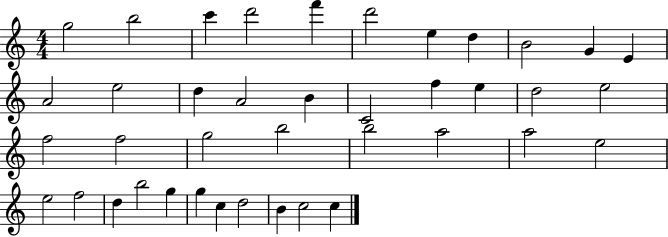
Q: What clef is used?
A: treble